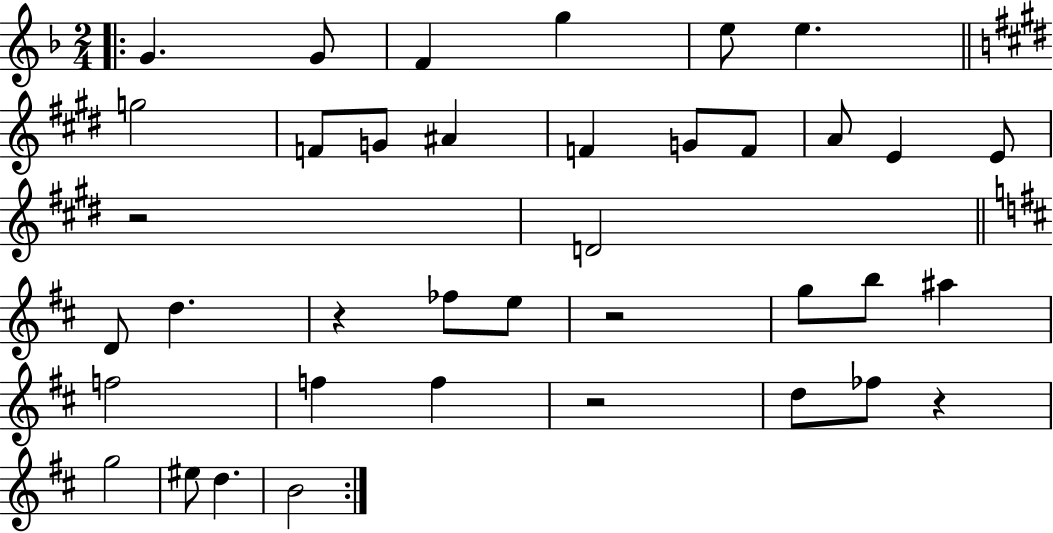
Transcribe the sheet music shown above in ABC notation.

X:1
T:
M:2/4
L:1/8
K:F
|: G3 G | F2 g2 | e e3 ||
K:E
=g4 | =F =G ^A2 | =F2 =G =F | A E2 E |
z4 | =D4 ||
K:Bm
D d3 | z2 _f e | z4 | g b ^a2 |
=f4 | =f2 =f2 | z4 | d _f z2 |
g4 | ^e d3 | B4 :|